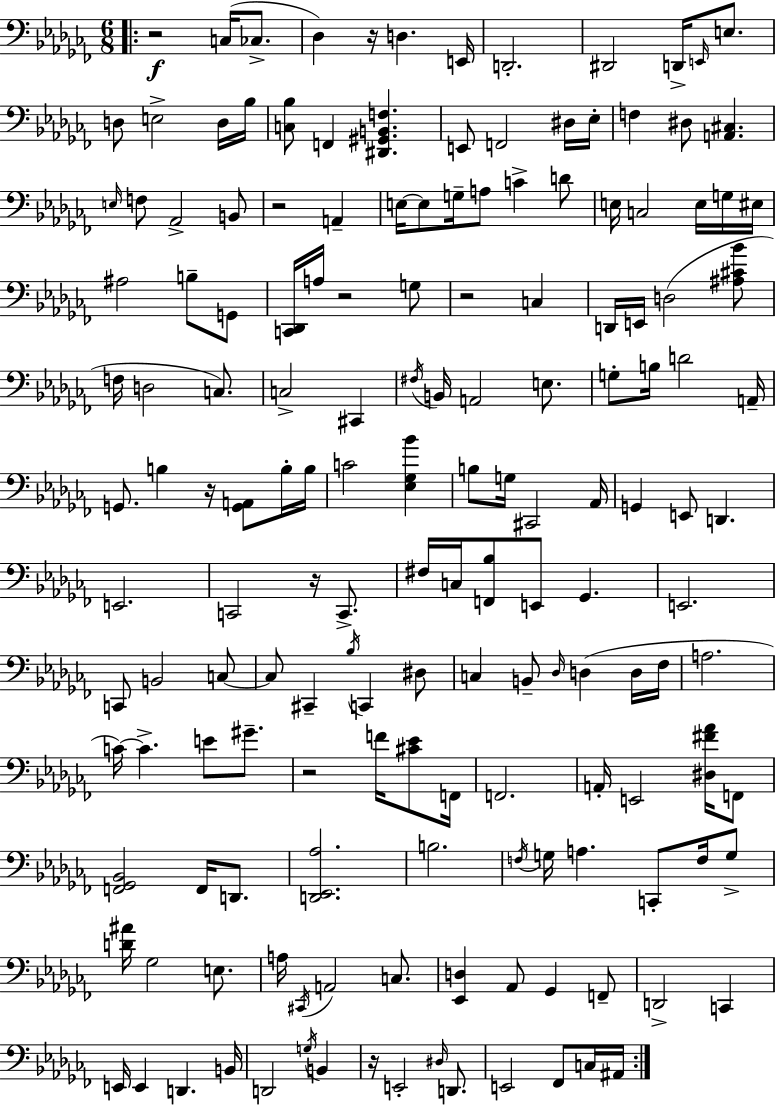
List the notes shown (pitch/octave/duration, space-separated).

R/h C3/s Cb3/e. Db3/q R/s D3/q. E2/s D2/h. D#2/h D2/s {E2/s} E3/e. D3/e E3/h D3/s Bb3/s [C3,Bb3]/e F2/q [D#2,G#2,B2,F3]/q. E2/e F2/h D#3/s Eb3/s F3/q D#3/e [A2,C#3]/q. {E3/s} F3/e Ab2/h B2/e R/h A2/q E3/s E3/e G3/s A3/e C4/q D4/e E3/s C3/h E3/s G3/s E#3/s A#3/h B3/e G2/e [C2,Db2]/s A3/s R/h G3/e R/h C3/q D2/s E2/s D3/h [A#3,C#4,Bb4]/e F3/s D3/h C3/e. C3/h C#2/q {F#3/s} B2/s A2/h E3/e. G3/e B3/s D4/h A2/s G2/e. B3/q R/s [G2,A2]/e B3/s B3/s C4/h [Eb3,Gb3,Bb4]/q B3/e G3/s C#2/h Ab2/s G2/q E2/e D2/q. E2/h. C2/h R/s C2/e. F#3/s C3/s [F2,Bb3]/e E2/e Gb2/q. E2/h. C2/e B2/h C3/e C3/e C#2/q {Bb3/s} C2/q D#3/e C3/q B2/e {Db3/s} D3/q D3/s Fb3/s A3/h. C4/s C4/q. E4/e G#4/e. R/h F4/s [C#4,Eb4]/e F2/s F2/h. A2/s E2/h [D#3,F#4,Ab4]/s F2/e [F2,Gb2,Bb2]/h F2/s D2/e. [D2,Eb2,Ab3]/h. B3/h. {F3/s} G3/s A3/q. C2/e F3/s G3/e [D4,A#4]/s Gb3/h E3/e. A3/s {C#2/s} A2/h C3/e. [Eb2,D3]/q Ab2/e Gb2/q F2/e D2/h C2/q E2/s E2/q D2/q. B2/s D2/h {G3/s} B2/q R/s E2/h {D#3/s} D2/e. E2/h Fb2/e C3/s A#2/s